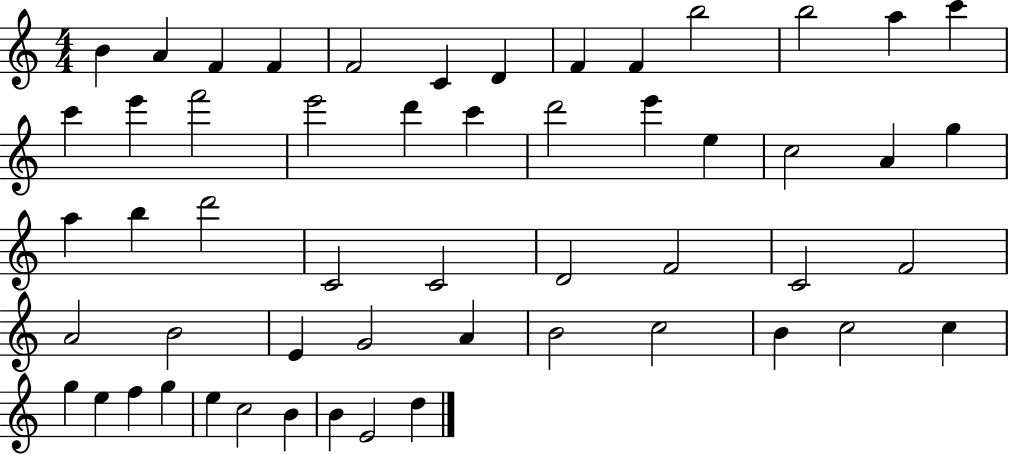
{
  \clef treble
  \numericTimeSignature
  \time 4/4
  \key c \major
  b'4 a'4 f'4 f'4 | f'2 c'4 d'4 | f'4 f'4 b''2 | b''2 a''4 c'''4 | \break c'''4 e'''4 f'''2 | e'''2 d'''4 c'''4 | d'''2 e'''4 e''4 | c''2 a'4 g''4 | \break a''4 b''4 d'''2 | c'2 c'2 | d'2 f'2 | c'2 f'2 | \break a'2 b'2 | e'4 g'2 a'4 | b'2 c''2 | b'4 c''2 c''4 | \break g''4 e''4 f''4 g''4 | e''4 c''2 b'4 | b'4 e'2 d''4 | \bar "|."
}